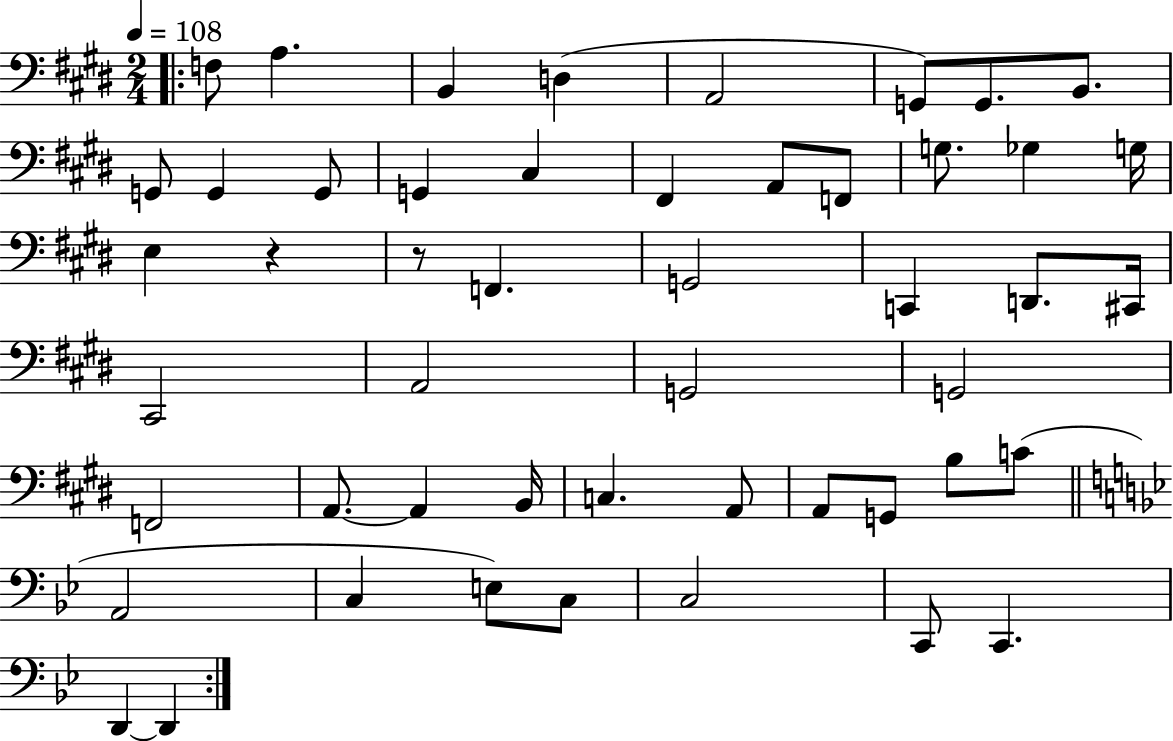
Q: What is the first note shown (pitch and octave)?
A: F3